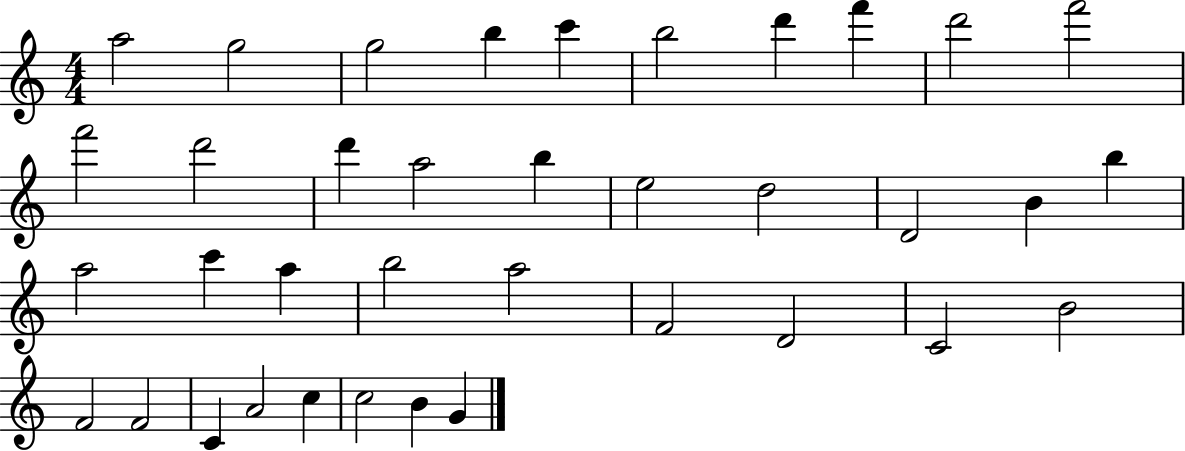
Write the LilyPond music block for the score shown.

{
  \clef treble
  \numericTimeSignature
  \time 4/4
  \key c \major
  a''2 g''2 | g''2 b''4 c'''4 | b''2 d'''4 f'''4 | d'''2 f'''2 | \break f'''2 d'''2 | d'''4 a''2 b''4 | e''2 d''2 | d'2 b'4 b''4 | \break a''2 c'''4 a''4 | b''2 a''2 | f'2 d'2 | c'2 b'2 | \break f'2 f'2 | c'4 a'2 c''4 | c''2 b'4 g'4 | \bar "|."
}